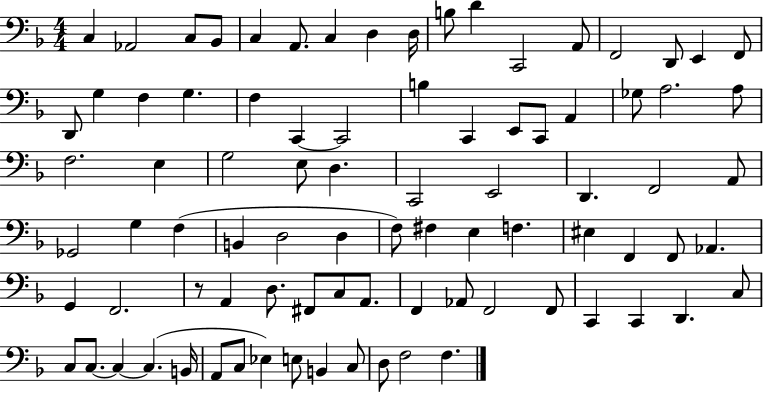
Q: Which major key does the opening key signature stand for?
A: F major